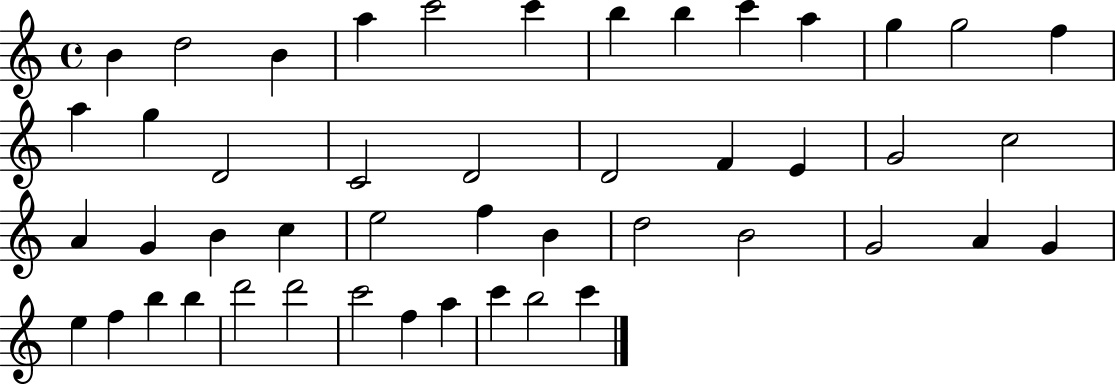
{
  \clef treble
  \time 4/4
  \defaultTimeSignature
  \key c \major
  b'4 d''2 b'4 | a''4 c'''2 c'''4 | b''4 b''4 c'''4 a''4 | g''4 g''2 f''4 | \break a''4 g''4 d'2 | c'2 d'2 | d'2 f'4 e'4 | g'2 c''2 | \break a'4 g'4 b'4 c''4 | e''2 f''4 b'4 | d''2 b'2 | g'2 a'4 g'4 | \break e''4 f''4 b''4 b''4 | d'''2 d'''2 | c'''2 f''4 a''4 | c'''4 b''2 c'''4 | \break \bar "|."
}